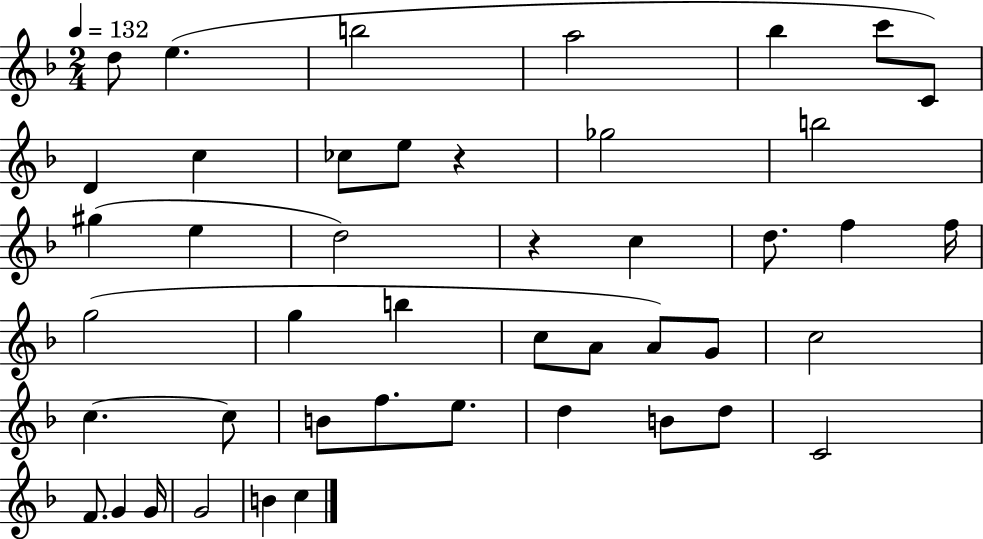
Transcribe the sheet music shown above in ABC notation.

X:1
T:
M:2/4
L:1/8
Q:1/4=132
K:F
d (e3 | =b4 | a4 | b2 c' C) |
D2 c2 | _c e z2 | _g4 | =b4 |
(^g2 e2 | d4) | z2 c2 | d3/2 f2 f/2 |
(g4 | g2 =b2 | c A A) G | c4 |
c3- c | =B f3/2 e3/2 | d2 =B d | C4 |
F3/2 G2 G/2 | G4 | =B2 c2 |]